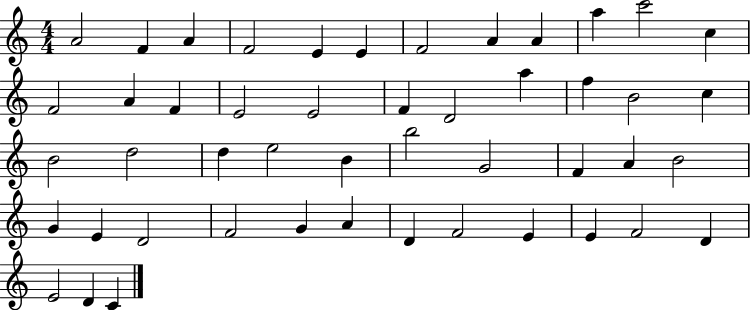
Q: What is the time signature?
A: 4/4